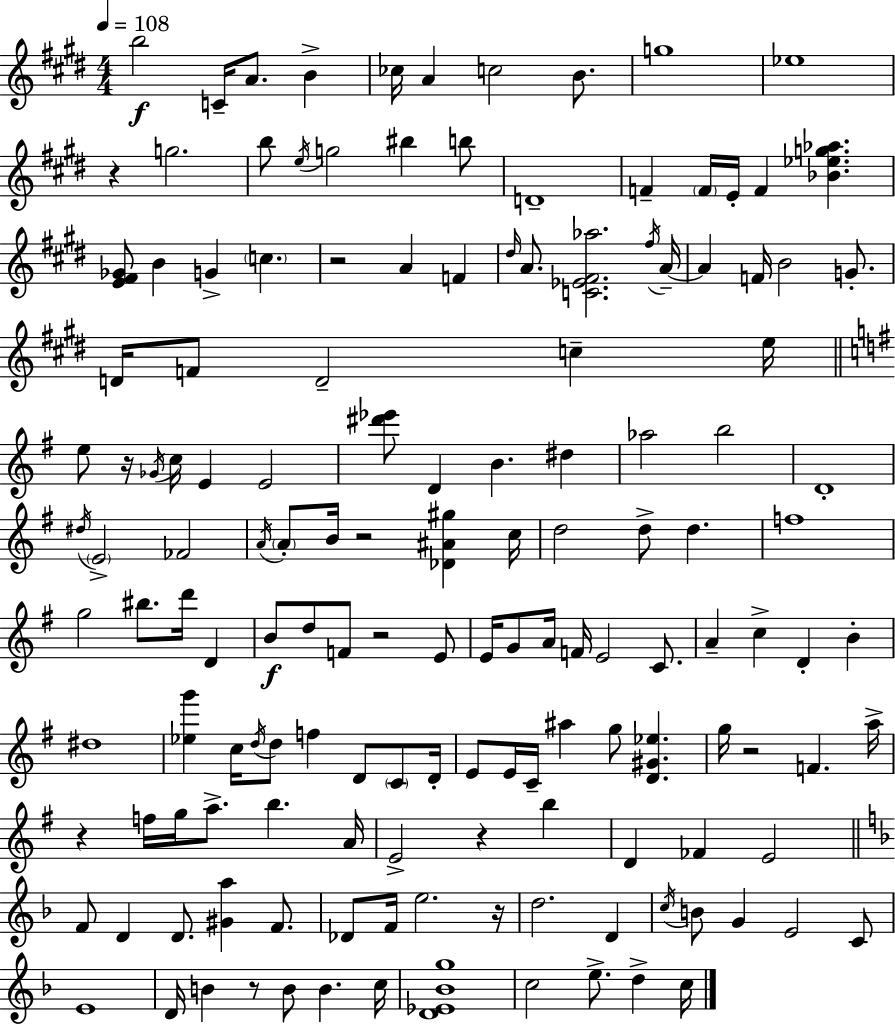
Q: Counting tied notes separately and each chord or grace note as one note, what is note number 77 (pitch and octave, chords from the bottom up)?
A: A4